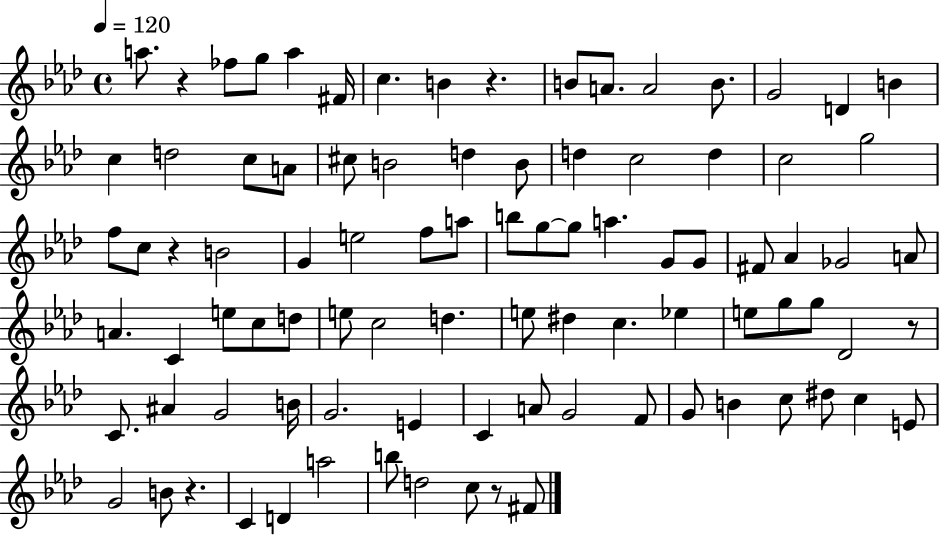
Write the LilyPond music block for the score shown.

{
  \clef treble
  \time 4/4
  \defaultTimeSignature
  \key aes \major
  \tempo 4 = 120
  a''8. r4 fes''8 g''8 a''4 fis'16 | c''4. b'4 r4. | b'8 a'8. a'2 b'8. | g'2 d'4 b'4 | \break c''4 d''2 c''8 a'8 | cis''8 b'2 d''4 b'8 | d''4 c''2 d''4 | c''2 g''2 | \break f''8 c''8 r4 b'2 | g'4 e''2 f''8 a''8 | b''8 g''8~ g''8 a''4. g'8 g'8 | fis'8 aes'4 ges'2 a'8 | \break a'4. c'4 e''8 c''8 d''8 | e''8 c''2 d''4. | e''8 dis''4 c''4. ees''4 | e''8 g''8 g''8 des'2 r8 | \break c'8. ais'4 g'2 b'16 | g'2. e'4 | c'4 a'8 g'2 f'8 | g'8 b'4 c''8 dis''8 c''4 e'8 | \break g'2 b'8 r4. | c'4 d'4 a''2 | b''8 d''2 c''8 r8 fis'8 | \bar "|."
}